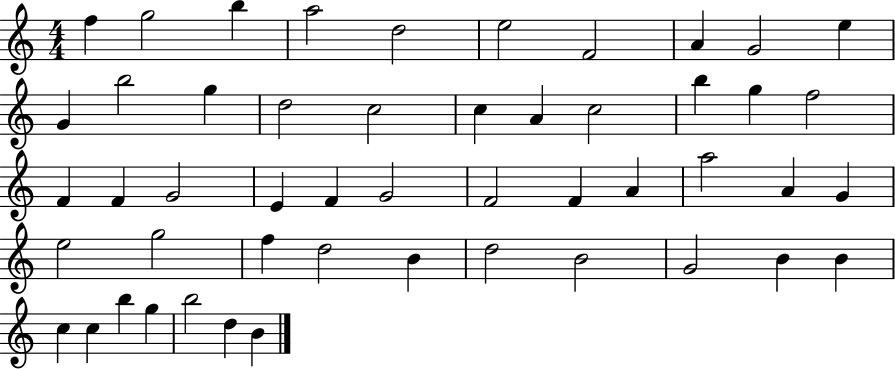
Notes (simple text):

F5/q G5/h B5/q A5/h D5/h E5/h F4/h A4/q G4/h E5/q G4/q B5/h G5/q D5/h C5/h C5/q A4/q C5/h B5/q G5/q F5/h F4/q F4/q G4/h E4/q F4/q G4/h F4/h F4/q A4/q A5/h A4/q G4/q E5/h G5/h F5/q D5/h B4/q D5/h B4/h G4/h B4/q B4/q C5/q C5/q B5/q G5/q B5/h D5/q B4/q